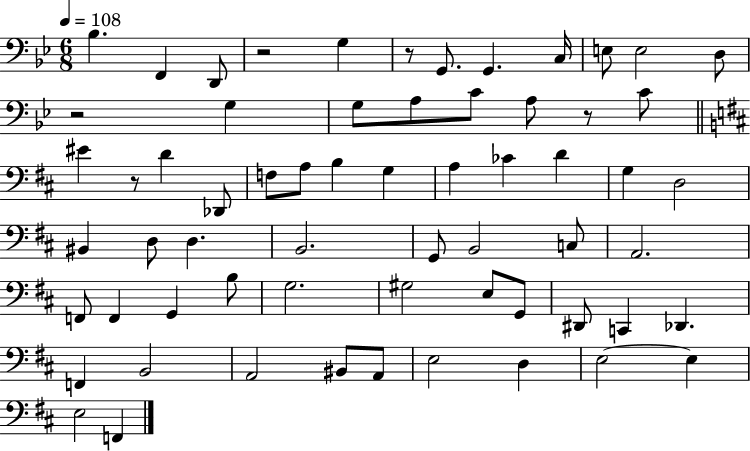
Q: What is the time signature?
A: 6/8